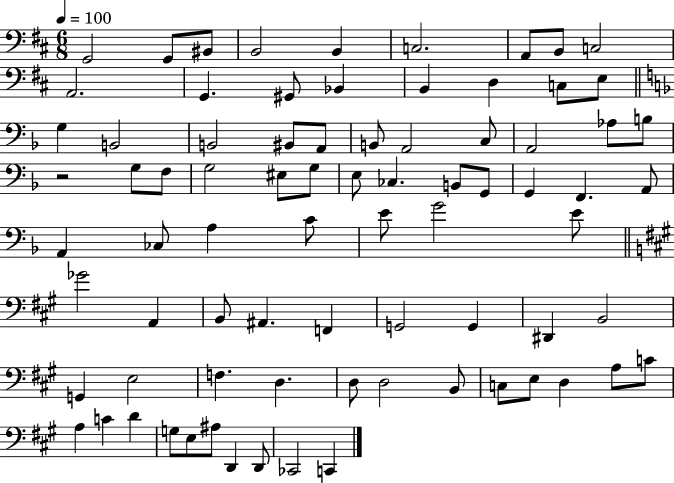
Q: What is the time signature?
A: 6/8